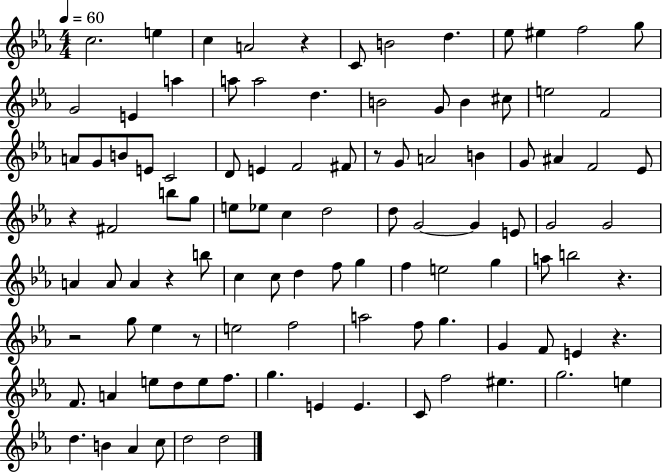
C5/h. E5/q C5/q A4/h R/q C4/e B4/h D5/q. Eb5/e E#5/q F5/h G5/e G4/h E4/q A5/q A5/e A5/h D5/q. B4/h G4/e B4/q C#5/e E5/h F4/h A4/e G4/e B4/e E4/e C4/h D4/e E4/q F4/h F#4/e R/e G4/e A4/h B4/q G4/e A#4/q F4/h Eb4/e R/q F#4/h B5/e G5/e E5/e Eb5/e C5/q D5/h D5/e G4/h G4/q E4/e G4/h G4/h A4/q A4/e A4/q R/q B5/e C5/q C5/e D5/q F5/e G5/q F5/q E5/h G5/q A5/e B5/h R/q. R/h G5/e Eb5/q R/e E5/h F5/h A5/h F5/e G5/q. G4/q F4/e E4/q R/q. F4/e. A4/q E5/e D5/e E5/e F5/e. G5/q. E4/q E4/q. C4/e F5/h E#5/q. G5/h. E5/q D5/q. B4/q Ab4/q C5/e D5/h D5/h